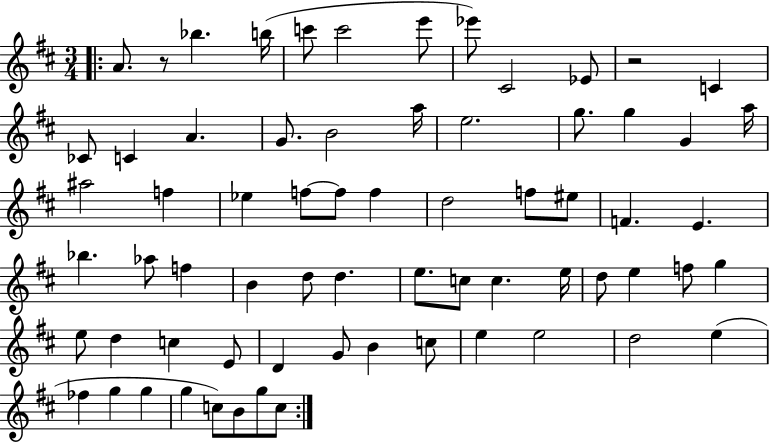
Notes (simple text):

A4/e. R/e Bb5/q. B5/s C6/e C6/h E6/e Eb6/e C#4/h Eb4/e R/h C4/q Cb4/e C4/q A4/q. G4/e. B4/h A5/s E5/h. G5/e. G5/q G4/q A5/s A#5/h F5/q Eb5/q F5/e F5/e F5/q D5/h F5/e E#5/e F4/q. E4/q. Bb5/q. Ab5/e F5/q B4/q D5/e D5/q. E5/e. C5/e C5/q. E5/s D5/e E5/q F5/e G5/q E5/e D5/q C5/q E4/e D4/q G4/e B4/q C5/e E5/q E5/h D5/h E5/q Fb5/q G5/q G5/q G5/q C5/e B4/e G5/e C5/e